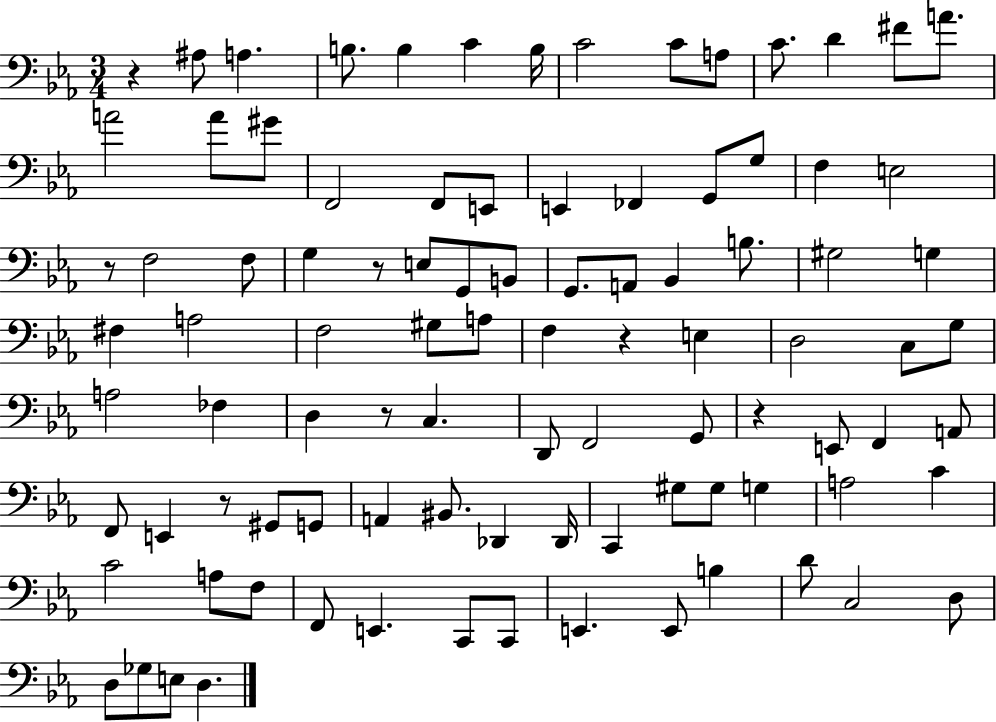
R/q A#3/e A3/q. B3/e. B3/q C4/q B3/s C4/h C4/e A3/e C4/e. D4/q F#4/e A4/e. A4/h A4/e G#4/e F2/h F2/e E2/e E2/q Fb2/q G2/e G3/e F3/q E3/h R/e F3/h F3/e G3/q R/e E3/e G2/e B2/e G2/e. A2/e Bb2/q B3/e. G#3/h G3/q F#3/q A3/h F3/h G#3/e A3/e F3/q R/q E3/q D3/h C3/e G3/e A3/h Fb3/q D3/q R/e C3/q. D2/e F2/h G2/e R/q E2/e F2/q A2/e F2/e E2/q R/e G#2/e G2/e A2/q B#2/e. Db2/q Db2/s C2/q G#3/e G#3/e G3/q A3/h C4/q C4/h A3/e F3/e F2/e E2/q. C2/e C2/e E2/q. E2/e B3/q D4/e C3/h D3/e D3/e Gb3/e E3/e D3/q.